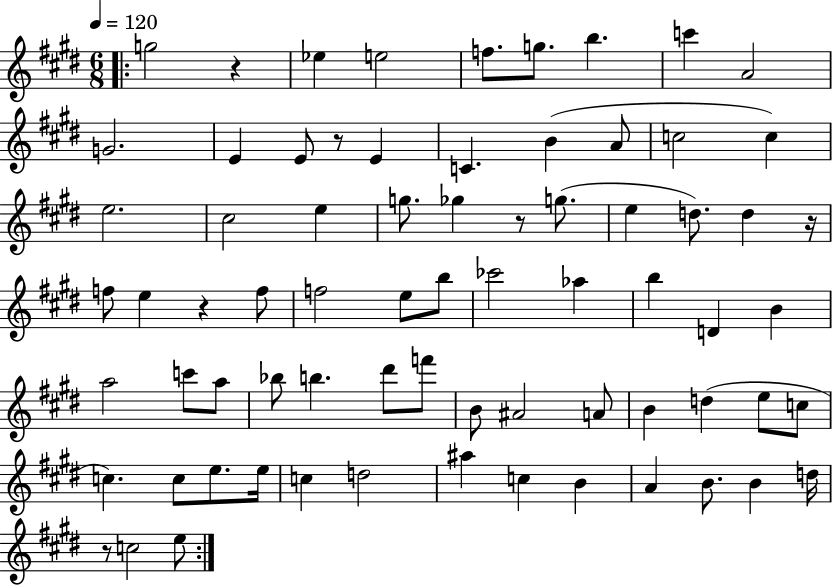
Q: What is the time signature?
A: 6/8